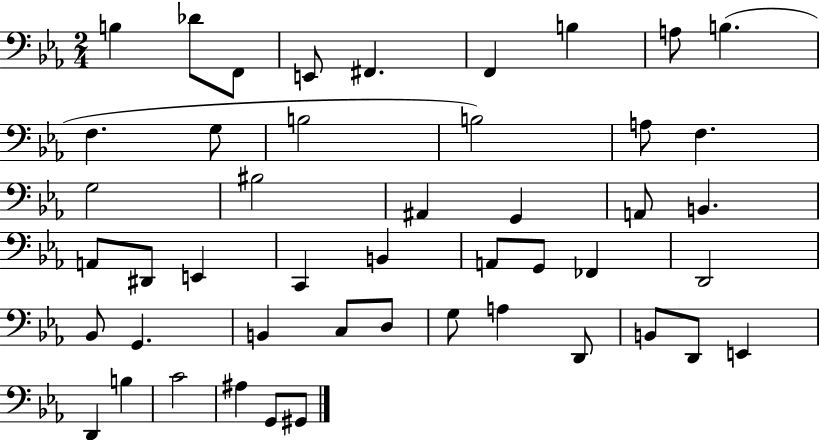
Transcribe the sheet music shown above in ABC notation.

X:1
T:
M:2/4
L:1/8
K:Eb clef=bass
=B,2 _D F,, | =E,, ^F,,3 | F,,2 =B,2 | =A, (=B,3 |
F,3 G, | =B,4 | =B,4) | =A, F,3 |
G,4 | ^B,4 | ^A,,2 G,,2 | =A,, =B,,3 |
=A,, ^D,, =E,,2 | C,,2 =B,,2 | =A,, G,, _F,,2 | D,,4 |
B,, G,,3 | =B,,2 C, D, | G, =A,2 D,, | =B,, D,, =E,,2 |
D,,2 =B,2 | C4 | ^A,2 G,, ^G,, |]